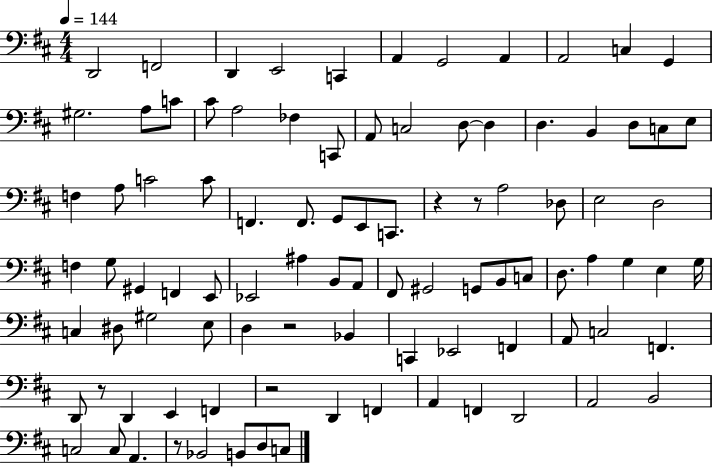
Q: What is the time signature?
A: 4/4